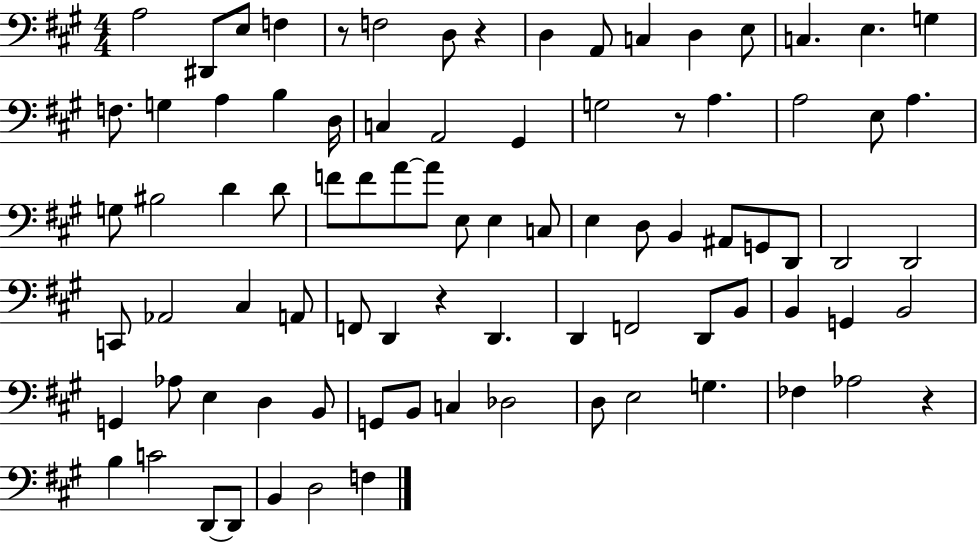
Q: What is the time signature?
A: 4/4